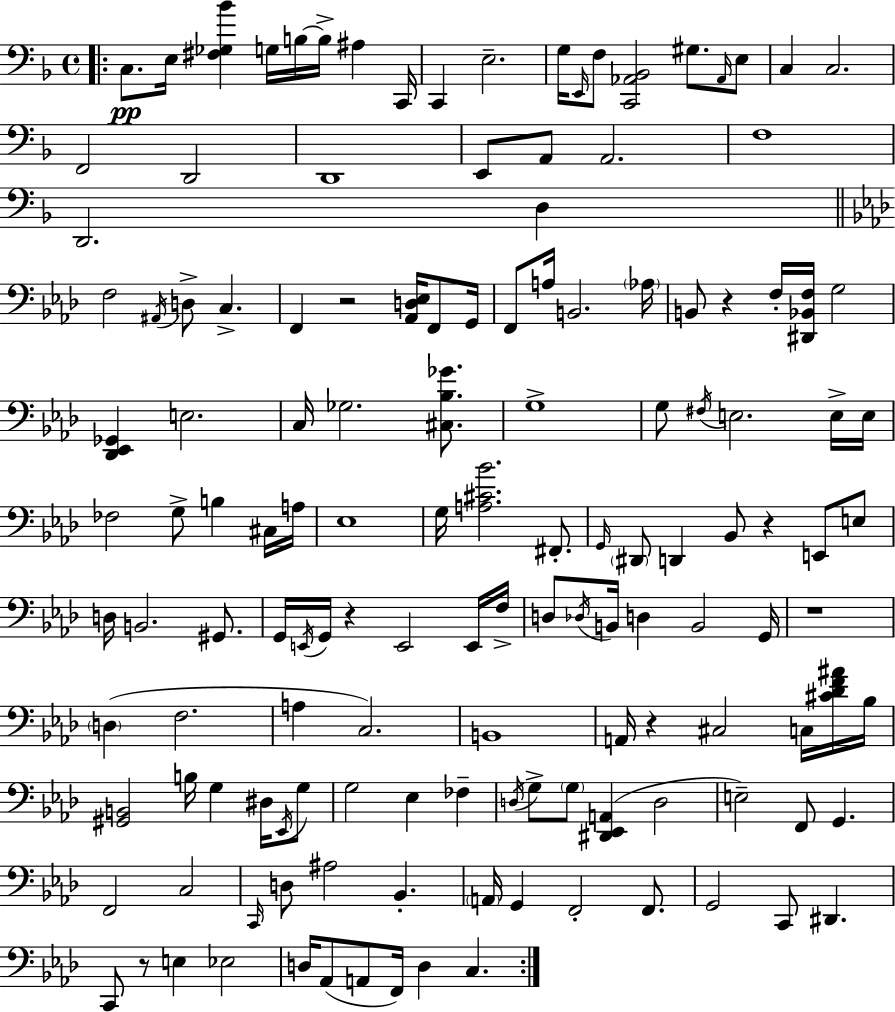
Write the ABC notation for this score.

X:1
T:
M:C
L:1/8
K:F clef=bass
|: !pp!C,3/2 E,/2 [^F,_G,B]2 =G,/2 =B,/2- !accent!=B,/2 ^A,2 C,,/2 | C,,2 !tenuto!E,6 | G,/2 {E,,/2} F, [C,,_A,,B,,]4 ^G,3/2 {_A,,/2} E, | C,2 C,6 |
F,,4 D,,4 | D,,8 | E,, A,, A,,6 | F,8 |
D,,6 D,2 ||
K:Fm clef=bass
F,4 {/^A,,/2} !accent!=D, !accent!C,3 | F,,2 z4 [A,,=D,E,]/2 F,, G,,/2 | F,, =A,/2 =B,,6 _A,/2 | =B,, z2 .F,/2 [^D,,_B,,F,]/2 G,4 |
[D,,E,,_G,,]2 =E,6 | C,/2 _G,6 [^C,B,_G]3/2 | !accent!G,8 | G, {/^F,/2} =E,6 !accent!=E,/2 =E,/2 |
_F,4 !accent!G, =B,2 ^C,/2 =A,/2 | E,8 | G,/2 [=A,^CB]6 .^F,,3/2 | {G,,/2} ^D,, =D,,2 B,, z2 =E,, =E, |
=D,/2 =B,,6 ^G,,3/2 | G,,/2 {/=E,,/2} G,,/2 z2 =E,,4 =E,,/2 !accent!F,/2 | =D, {/_D,/2} =B,,/2 =D,2 =B,,4 G,,/2 | z8 |
(=D,2 F,6 | =A,2 C,6) | =B,,8 | =A,,/2 z2 ^C,4 =C,/2 [^CDF^A]/2 B,/2 |
[^G,,=B,,]4 =B,/2 =G,2 ^D,/2 {/E,,/2} =G, | G,4 E,2 !tenuto!_F,2 | {/=D,/2} !accent!G, G, ([^D,,E,,=A,,]2 =D,4 | !tenuto!=E,4) F,, G,,3 |
F,,4 C,4 | {C,,/2} =D, ^A,4 .B,,3 | =A,,/2 G,,2 .F,,4 F,,3/2 | G,,4 C,, ^D,,3 |
C,, z =E,2 _E,4 | =D,/2 (A,, =A,, F,,/2) =D,2 C,3 :|